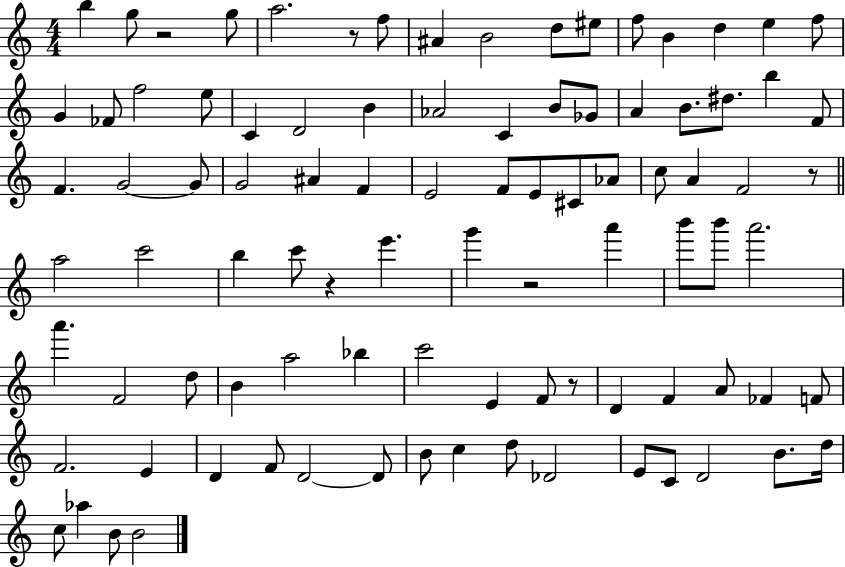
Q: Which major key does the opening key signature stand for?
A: C major